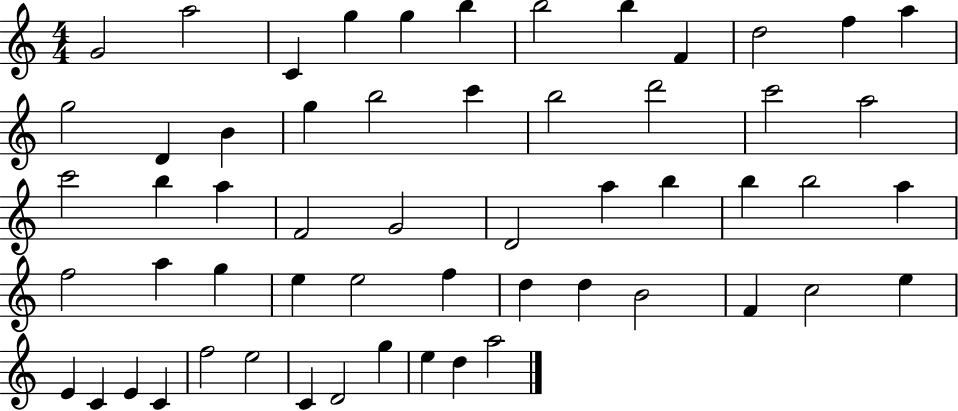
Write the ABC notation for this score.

X:1
T:
M:4/4
L:1/8
K:C
G4 a4 | C2 g2 g2 b2 | b4 b2 F2 | d4 f2 a2 |
g4 D2 B2 | g2 b4 c'2 | b4 d'4 | c'4 a4 |
c'4 b2 a2 | F4 G4 | D4 a2 b2 | b2 b4 a2 |
f4 a2 g2 | e2 e4 f2 | d2 d2 B4 | F2 c4 e2 |
E2 C2 E2 C2 | f4 e4 | C2 D4 g2 | e2 d2 a4 |]